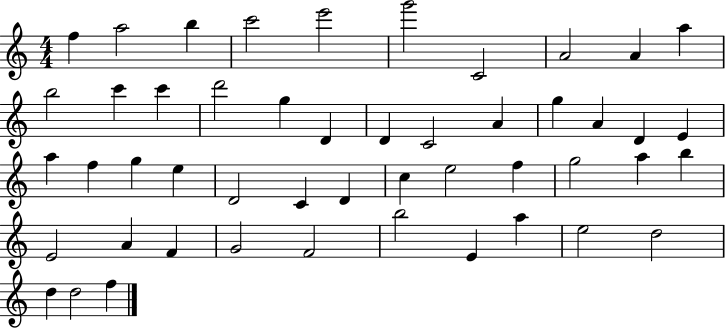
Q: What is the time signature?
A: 4/4